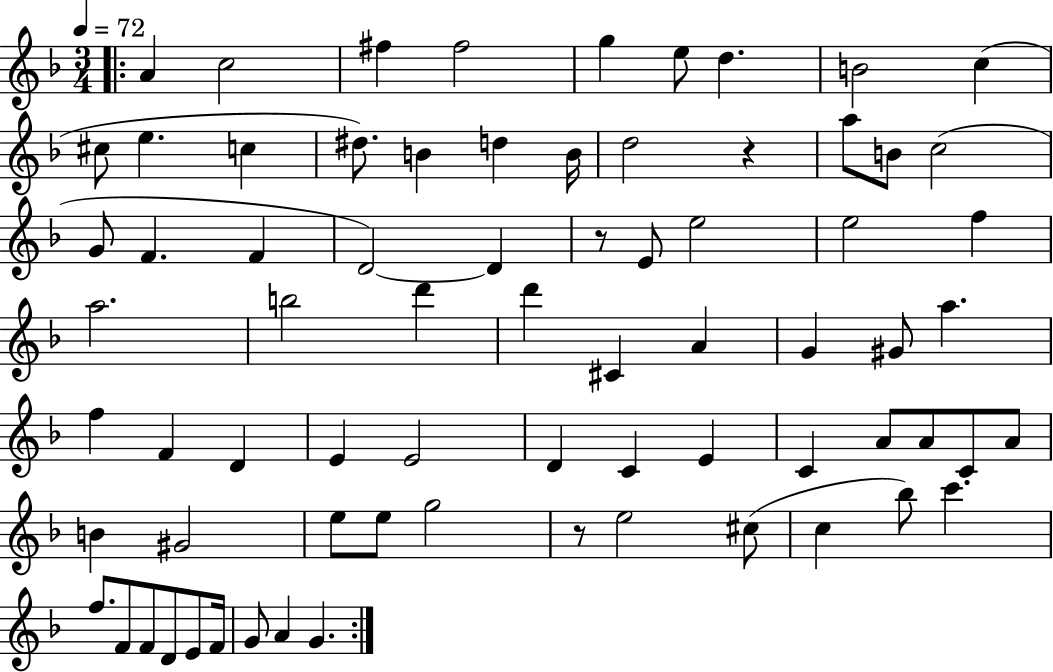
X:1
T:
M:3/4
L:1/8
Q:1/4=72
K:F
|: A2 c4 | ^f2 ^f4 | g2 e d3 | =B4 (c2 |
^c e3 =c2 | ^d3/2) =B2 =d2 =B/2 | d4 z2 | a =B (c4 |
G F3 F2 | D4-) D2 | z E e4 | e4 f2 |
a6 | =b4 d'2 | d'2 ^C2 A2 | G2 ^G a3 |
f2 F2 D2 | E2 E4 | D2 C2 E2 | C2 A A C A |
=B2 ^G4 | e e g4 | z e4 (^c | c2 b) c'3 |
f3/2 F F D E F/2 | G A2 G3 :|